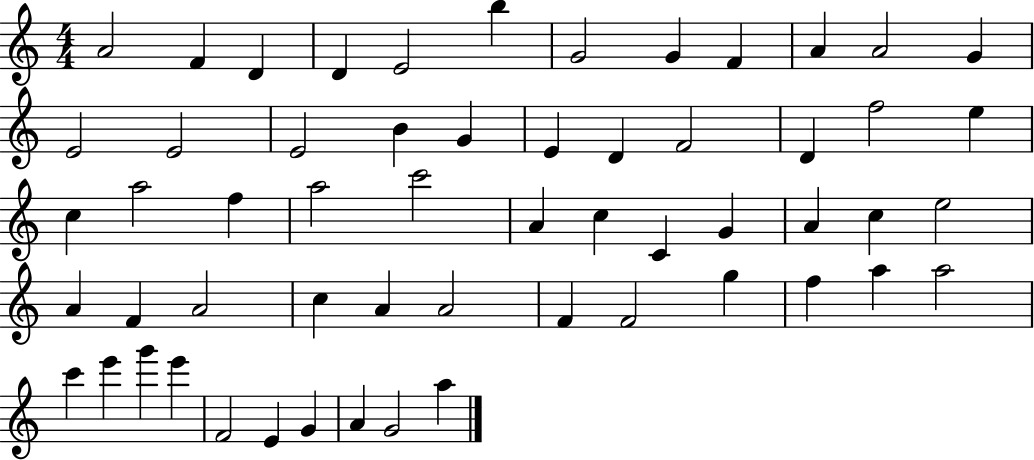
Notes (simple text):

A4/h F4/q D4/q D4/q E4/h B5/q G4/h G4/q F4/q A4/q A4/h G4/q E4/h E4/h E4/h B4/q G4/q E4/q D4/q F4/h D4/q F5/h E5/q C5/q A5/h F5/q A5/h C6/h A4/q C5/q C4/q G4/q A4/q C5/q E5/h A4/q F4/q A4/h C5/q A4/q A4/h F4/q F4/h G5/q F5/q A5/q A5/h C6/q E6/q G6/q E6/q F4/h E4/q G4/q A4/q G4/h A5/q